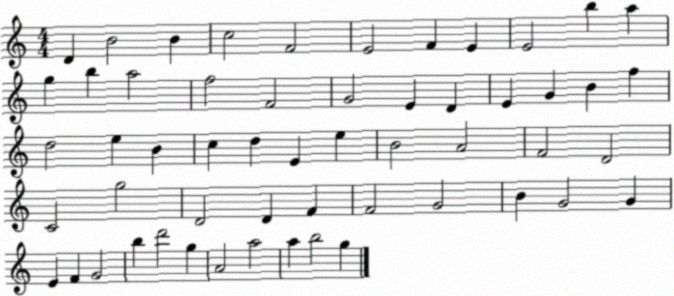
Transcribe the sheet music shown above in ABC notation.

X:1
T:
M:4/4
L:1/8
K:C
D2 B4 B2 | c4 F4 | E4 F2 E2 | E4 b2 a2 |
g2 b2 a4 | f4 F4 | G4 E2 D2 | E2 G2 B2 f2 |
d4 e2 B2 | c2 d2 E2 e2 | B4 A4 | F4 D4 |
C4 g4 | D4 D2 F2 | F4 G4 | B2 G4 G2 |
E2 F2 G4 | b2 d'4 g2 | A4 a4 | a2 b4 g2 |]